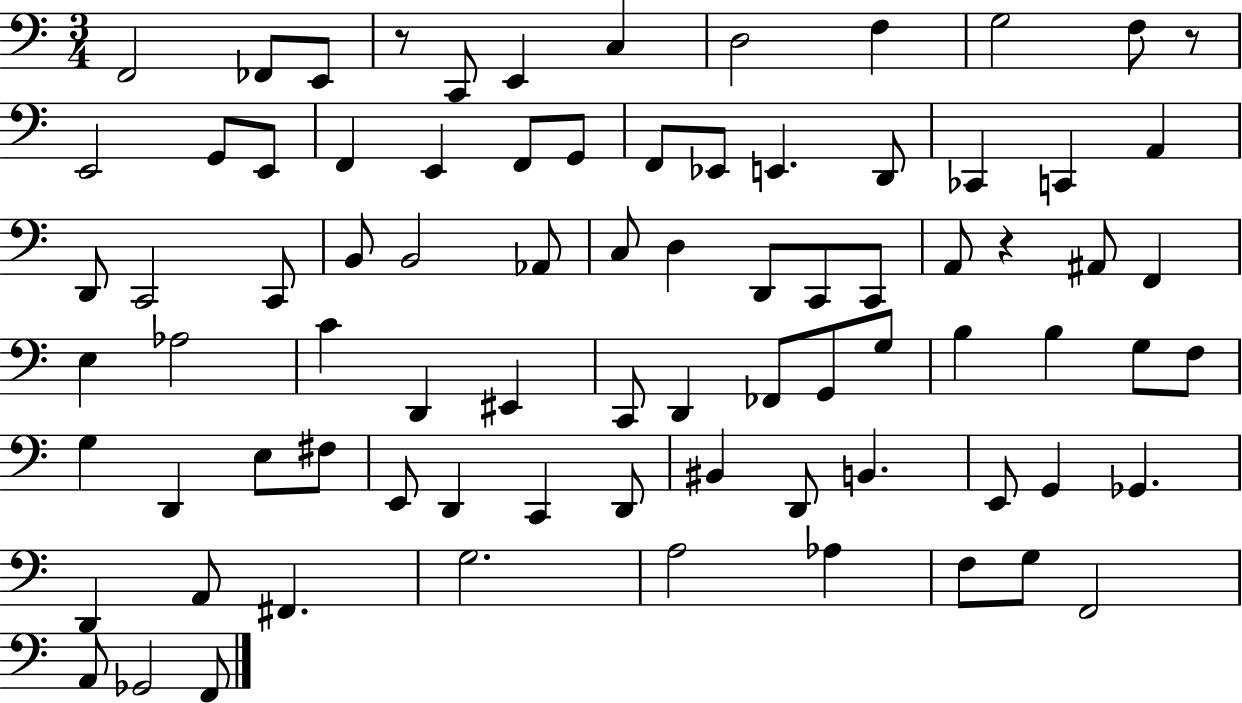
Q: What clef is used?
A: bass